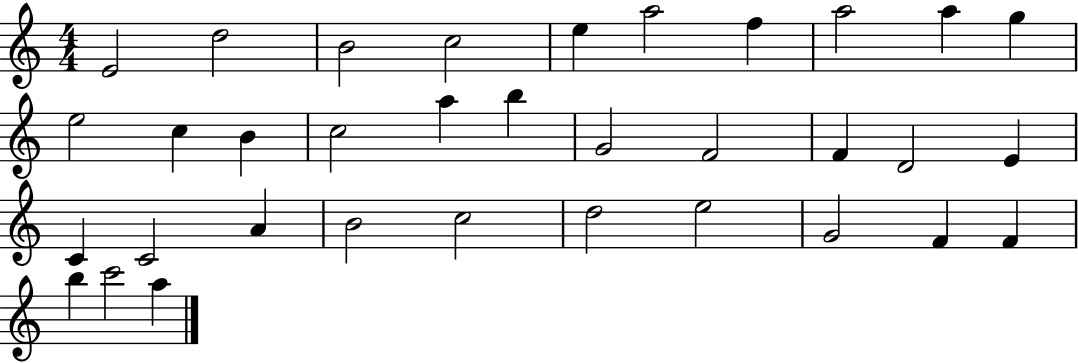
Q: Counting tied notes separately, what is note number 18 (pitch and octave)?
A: F4